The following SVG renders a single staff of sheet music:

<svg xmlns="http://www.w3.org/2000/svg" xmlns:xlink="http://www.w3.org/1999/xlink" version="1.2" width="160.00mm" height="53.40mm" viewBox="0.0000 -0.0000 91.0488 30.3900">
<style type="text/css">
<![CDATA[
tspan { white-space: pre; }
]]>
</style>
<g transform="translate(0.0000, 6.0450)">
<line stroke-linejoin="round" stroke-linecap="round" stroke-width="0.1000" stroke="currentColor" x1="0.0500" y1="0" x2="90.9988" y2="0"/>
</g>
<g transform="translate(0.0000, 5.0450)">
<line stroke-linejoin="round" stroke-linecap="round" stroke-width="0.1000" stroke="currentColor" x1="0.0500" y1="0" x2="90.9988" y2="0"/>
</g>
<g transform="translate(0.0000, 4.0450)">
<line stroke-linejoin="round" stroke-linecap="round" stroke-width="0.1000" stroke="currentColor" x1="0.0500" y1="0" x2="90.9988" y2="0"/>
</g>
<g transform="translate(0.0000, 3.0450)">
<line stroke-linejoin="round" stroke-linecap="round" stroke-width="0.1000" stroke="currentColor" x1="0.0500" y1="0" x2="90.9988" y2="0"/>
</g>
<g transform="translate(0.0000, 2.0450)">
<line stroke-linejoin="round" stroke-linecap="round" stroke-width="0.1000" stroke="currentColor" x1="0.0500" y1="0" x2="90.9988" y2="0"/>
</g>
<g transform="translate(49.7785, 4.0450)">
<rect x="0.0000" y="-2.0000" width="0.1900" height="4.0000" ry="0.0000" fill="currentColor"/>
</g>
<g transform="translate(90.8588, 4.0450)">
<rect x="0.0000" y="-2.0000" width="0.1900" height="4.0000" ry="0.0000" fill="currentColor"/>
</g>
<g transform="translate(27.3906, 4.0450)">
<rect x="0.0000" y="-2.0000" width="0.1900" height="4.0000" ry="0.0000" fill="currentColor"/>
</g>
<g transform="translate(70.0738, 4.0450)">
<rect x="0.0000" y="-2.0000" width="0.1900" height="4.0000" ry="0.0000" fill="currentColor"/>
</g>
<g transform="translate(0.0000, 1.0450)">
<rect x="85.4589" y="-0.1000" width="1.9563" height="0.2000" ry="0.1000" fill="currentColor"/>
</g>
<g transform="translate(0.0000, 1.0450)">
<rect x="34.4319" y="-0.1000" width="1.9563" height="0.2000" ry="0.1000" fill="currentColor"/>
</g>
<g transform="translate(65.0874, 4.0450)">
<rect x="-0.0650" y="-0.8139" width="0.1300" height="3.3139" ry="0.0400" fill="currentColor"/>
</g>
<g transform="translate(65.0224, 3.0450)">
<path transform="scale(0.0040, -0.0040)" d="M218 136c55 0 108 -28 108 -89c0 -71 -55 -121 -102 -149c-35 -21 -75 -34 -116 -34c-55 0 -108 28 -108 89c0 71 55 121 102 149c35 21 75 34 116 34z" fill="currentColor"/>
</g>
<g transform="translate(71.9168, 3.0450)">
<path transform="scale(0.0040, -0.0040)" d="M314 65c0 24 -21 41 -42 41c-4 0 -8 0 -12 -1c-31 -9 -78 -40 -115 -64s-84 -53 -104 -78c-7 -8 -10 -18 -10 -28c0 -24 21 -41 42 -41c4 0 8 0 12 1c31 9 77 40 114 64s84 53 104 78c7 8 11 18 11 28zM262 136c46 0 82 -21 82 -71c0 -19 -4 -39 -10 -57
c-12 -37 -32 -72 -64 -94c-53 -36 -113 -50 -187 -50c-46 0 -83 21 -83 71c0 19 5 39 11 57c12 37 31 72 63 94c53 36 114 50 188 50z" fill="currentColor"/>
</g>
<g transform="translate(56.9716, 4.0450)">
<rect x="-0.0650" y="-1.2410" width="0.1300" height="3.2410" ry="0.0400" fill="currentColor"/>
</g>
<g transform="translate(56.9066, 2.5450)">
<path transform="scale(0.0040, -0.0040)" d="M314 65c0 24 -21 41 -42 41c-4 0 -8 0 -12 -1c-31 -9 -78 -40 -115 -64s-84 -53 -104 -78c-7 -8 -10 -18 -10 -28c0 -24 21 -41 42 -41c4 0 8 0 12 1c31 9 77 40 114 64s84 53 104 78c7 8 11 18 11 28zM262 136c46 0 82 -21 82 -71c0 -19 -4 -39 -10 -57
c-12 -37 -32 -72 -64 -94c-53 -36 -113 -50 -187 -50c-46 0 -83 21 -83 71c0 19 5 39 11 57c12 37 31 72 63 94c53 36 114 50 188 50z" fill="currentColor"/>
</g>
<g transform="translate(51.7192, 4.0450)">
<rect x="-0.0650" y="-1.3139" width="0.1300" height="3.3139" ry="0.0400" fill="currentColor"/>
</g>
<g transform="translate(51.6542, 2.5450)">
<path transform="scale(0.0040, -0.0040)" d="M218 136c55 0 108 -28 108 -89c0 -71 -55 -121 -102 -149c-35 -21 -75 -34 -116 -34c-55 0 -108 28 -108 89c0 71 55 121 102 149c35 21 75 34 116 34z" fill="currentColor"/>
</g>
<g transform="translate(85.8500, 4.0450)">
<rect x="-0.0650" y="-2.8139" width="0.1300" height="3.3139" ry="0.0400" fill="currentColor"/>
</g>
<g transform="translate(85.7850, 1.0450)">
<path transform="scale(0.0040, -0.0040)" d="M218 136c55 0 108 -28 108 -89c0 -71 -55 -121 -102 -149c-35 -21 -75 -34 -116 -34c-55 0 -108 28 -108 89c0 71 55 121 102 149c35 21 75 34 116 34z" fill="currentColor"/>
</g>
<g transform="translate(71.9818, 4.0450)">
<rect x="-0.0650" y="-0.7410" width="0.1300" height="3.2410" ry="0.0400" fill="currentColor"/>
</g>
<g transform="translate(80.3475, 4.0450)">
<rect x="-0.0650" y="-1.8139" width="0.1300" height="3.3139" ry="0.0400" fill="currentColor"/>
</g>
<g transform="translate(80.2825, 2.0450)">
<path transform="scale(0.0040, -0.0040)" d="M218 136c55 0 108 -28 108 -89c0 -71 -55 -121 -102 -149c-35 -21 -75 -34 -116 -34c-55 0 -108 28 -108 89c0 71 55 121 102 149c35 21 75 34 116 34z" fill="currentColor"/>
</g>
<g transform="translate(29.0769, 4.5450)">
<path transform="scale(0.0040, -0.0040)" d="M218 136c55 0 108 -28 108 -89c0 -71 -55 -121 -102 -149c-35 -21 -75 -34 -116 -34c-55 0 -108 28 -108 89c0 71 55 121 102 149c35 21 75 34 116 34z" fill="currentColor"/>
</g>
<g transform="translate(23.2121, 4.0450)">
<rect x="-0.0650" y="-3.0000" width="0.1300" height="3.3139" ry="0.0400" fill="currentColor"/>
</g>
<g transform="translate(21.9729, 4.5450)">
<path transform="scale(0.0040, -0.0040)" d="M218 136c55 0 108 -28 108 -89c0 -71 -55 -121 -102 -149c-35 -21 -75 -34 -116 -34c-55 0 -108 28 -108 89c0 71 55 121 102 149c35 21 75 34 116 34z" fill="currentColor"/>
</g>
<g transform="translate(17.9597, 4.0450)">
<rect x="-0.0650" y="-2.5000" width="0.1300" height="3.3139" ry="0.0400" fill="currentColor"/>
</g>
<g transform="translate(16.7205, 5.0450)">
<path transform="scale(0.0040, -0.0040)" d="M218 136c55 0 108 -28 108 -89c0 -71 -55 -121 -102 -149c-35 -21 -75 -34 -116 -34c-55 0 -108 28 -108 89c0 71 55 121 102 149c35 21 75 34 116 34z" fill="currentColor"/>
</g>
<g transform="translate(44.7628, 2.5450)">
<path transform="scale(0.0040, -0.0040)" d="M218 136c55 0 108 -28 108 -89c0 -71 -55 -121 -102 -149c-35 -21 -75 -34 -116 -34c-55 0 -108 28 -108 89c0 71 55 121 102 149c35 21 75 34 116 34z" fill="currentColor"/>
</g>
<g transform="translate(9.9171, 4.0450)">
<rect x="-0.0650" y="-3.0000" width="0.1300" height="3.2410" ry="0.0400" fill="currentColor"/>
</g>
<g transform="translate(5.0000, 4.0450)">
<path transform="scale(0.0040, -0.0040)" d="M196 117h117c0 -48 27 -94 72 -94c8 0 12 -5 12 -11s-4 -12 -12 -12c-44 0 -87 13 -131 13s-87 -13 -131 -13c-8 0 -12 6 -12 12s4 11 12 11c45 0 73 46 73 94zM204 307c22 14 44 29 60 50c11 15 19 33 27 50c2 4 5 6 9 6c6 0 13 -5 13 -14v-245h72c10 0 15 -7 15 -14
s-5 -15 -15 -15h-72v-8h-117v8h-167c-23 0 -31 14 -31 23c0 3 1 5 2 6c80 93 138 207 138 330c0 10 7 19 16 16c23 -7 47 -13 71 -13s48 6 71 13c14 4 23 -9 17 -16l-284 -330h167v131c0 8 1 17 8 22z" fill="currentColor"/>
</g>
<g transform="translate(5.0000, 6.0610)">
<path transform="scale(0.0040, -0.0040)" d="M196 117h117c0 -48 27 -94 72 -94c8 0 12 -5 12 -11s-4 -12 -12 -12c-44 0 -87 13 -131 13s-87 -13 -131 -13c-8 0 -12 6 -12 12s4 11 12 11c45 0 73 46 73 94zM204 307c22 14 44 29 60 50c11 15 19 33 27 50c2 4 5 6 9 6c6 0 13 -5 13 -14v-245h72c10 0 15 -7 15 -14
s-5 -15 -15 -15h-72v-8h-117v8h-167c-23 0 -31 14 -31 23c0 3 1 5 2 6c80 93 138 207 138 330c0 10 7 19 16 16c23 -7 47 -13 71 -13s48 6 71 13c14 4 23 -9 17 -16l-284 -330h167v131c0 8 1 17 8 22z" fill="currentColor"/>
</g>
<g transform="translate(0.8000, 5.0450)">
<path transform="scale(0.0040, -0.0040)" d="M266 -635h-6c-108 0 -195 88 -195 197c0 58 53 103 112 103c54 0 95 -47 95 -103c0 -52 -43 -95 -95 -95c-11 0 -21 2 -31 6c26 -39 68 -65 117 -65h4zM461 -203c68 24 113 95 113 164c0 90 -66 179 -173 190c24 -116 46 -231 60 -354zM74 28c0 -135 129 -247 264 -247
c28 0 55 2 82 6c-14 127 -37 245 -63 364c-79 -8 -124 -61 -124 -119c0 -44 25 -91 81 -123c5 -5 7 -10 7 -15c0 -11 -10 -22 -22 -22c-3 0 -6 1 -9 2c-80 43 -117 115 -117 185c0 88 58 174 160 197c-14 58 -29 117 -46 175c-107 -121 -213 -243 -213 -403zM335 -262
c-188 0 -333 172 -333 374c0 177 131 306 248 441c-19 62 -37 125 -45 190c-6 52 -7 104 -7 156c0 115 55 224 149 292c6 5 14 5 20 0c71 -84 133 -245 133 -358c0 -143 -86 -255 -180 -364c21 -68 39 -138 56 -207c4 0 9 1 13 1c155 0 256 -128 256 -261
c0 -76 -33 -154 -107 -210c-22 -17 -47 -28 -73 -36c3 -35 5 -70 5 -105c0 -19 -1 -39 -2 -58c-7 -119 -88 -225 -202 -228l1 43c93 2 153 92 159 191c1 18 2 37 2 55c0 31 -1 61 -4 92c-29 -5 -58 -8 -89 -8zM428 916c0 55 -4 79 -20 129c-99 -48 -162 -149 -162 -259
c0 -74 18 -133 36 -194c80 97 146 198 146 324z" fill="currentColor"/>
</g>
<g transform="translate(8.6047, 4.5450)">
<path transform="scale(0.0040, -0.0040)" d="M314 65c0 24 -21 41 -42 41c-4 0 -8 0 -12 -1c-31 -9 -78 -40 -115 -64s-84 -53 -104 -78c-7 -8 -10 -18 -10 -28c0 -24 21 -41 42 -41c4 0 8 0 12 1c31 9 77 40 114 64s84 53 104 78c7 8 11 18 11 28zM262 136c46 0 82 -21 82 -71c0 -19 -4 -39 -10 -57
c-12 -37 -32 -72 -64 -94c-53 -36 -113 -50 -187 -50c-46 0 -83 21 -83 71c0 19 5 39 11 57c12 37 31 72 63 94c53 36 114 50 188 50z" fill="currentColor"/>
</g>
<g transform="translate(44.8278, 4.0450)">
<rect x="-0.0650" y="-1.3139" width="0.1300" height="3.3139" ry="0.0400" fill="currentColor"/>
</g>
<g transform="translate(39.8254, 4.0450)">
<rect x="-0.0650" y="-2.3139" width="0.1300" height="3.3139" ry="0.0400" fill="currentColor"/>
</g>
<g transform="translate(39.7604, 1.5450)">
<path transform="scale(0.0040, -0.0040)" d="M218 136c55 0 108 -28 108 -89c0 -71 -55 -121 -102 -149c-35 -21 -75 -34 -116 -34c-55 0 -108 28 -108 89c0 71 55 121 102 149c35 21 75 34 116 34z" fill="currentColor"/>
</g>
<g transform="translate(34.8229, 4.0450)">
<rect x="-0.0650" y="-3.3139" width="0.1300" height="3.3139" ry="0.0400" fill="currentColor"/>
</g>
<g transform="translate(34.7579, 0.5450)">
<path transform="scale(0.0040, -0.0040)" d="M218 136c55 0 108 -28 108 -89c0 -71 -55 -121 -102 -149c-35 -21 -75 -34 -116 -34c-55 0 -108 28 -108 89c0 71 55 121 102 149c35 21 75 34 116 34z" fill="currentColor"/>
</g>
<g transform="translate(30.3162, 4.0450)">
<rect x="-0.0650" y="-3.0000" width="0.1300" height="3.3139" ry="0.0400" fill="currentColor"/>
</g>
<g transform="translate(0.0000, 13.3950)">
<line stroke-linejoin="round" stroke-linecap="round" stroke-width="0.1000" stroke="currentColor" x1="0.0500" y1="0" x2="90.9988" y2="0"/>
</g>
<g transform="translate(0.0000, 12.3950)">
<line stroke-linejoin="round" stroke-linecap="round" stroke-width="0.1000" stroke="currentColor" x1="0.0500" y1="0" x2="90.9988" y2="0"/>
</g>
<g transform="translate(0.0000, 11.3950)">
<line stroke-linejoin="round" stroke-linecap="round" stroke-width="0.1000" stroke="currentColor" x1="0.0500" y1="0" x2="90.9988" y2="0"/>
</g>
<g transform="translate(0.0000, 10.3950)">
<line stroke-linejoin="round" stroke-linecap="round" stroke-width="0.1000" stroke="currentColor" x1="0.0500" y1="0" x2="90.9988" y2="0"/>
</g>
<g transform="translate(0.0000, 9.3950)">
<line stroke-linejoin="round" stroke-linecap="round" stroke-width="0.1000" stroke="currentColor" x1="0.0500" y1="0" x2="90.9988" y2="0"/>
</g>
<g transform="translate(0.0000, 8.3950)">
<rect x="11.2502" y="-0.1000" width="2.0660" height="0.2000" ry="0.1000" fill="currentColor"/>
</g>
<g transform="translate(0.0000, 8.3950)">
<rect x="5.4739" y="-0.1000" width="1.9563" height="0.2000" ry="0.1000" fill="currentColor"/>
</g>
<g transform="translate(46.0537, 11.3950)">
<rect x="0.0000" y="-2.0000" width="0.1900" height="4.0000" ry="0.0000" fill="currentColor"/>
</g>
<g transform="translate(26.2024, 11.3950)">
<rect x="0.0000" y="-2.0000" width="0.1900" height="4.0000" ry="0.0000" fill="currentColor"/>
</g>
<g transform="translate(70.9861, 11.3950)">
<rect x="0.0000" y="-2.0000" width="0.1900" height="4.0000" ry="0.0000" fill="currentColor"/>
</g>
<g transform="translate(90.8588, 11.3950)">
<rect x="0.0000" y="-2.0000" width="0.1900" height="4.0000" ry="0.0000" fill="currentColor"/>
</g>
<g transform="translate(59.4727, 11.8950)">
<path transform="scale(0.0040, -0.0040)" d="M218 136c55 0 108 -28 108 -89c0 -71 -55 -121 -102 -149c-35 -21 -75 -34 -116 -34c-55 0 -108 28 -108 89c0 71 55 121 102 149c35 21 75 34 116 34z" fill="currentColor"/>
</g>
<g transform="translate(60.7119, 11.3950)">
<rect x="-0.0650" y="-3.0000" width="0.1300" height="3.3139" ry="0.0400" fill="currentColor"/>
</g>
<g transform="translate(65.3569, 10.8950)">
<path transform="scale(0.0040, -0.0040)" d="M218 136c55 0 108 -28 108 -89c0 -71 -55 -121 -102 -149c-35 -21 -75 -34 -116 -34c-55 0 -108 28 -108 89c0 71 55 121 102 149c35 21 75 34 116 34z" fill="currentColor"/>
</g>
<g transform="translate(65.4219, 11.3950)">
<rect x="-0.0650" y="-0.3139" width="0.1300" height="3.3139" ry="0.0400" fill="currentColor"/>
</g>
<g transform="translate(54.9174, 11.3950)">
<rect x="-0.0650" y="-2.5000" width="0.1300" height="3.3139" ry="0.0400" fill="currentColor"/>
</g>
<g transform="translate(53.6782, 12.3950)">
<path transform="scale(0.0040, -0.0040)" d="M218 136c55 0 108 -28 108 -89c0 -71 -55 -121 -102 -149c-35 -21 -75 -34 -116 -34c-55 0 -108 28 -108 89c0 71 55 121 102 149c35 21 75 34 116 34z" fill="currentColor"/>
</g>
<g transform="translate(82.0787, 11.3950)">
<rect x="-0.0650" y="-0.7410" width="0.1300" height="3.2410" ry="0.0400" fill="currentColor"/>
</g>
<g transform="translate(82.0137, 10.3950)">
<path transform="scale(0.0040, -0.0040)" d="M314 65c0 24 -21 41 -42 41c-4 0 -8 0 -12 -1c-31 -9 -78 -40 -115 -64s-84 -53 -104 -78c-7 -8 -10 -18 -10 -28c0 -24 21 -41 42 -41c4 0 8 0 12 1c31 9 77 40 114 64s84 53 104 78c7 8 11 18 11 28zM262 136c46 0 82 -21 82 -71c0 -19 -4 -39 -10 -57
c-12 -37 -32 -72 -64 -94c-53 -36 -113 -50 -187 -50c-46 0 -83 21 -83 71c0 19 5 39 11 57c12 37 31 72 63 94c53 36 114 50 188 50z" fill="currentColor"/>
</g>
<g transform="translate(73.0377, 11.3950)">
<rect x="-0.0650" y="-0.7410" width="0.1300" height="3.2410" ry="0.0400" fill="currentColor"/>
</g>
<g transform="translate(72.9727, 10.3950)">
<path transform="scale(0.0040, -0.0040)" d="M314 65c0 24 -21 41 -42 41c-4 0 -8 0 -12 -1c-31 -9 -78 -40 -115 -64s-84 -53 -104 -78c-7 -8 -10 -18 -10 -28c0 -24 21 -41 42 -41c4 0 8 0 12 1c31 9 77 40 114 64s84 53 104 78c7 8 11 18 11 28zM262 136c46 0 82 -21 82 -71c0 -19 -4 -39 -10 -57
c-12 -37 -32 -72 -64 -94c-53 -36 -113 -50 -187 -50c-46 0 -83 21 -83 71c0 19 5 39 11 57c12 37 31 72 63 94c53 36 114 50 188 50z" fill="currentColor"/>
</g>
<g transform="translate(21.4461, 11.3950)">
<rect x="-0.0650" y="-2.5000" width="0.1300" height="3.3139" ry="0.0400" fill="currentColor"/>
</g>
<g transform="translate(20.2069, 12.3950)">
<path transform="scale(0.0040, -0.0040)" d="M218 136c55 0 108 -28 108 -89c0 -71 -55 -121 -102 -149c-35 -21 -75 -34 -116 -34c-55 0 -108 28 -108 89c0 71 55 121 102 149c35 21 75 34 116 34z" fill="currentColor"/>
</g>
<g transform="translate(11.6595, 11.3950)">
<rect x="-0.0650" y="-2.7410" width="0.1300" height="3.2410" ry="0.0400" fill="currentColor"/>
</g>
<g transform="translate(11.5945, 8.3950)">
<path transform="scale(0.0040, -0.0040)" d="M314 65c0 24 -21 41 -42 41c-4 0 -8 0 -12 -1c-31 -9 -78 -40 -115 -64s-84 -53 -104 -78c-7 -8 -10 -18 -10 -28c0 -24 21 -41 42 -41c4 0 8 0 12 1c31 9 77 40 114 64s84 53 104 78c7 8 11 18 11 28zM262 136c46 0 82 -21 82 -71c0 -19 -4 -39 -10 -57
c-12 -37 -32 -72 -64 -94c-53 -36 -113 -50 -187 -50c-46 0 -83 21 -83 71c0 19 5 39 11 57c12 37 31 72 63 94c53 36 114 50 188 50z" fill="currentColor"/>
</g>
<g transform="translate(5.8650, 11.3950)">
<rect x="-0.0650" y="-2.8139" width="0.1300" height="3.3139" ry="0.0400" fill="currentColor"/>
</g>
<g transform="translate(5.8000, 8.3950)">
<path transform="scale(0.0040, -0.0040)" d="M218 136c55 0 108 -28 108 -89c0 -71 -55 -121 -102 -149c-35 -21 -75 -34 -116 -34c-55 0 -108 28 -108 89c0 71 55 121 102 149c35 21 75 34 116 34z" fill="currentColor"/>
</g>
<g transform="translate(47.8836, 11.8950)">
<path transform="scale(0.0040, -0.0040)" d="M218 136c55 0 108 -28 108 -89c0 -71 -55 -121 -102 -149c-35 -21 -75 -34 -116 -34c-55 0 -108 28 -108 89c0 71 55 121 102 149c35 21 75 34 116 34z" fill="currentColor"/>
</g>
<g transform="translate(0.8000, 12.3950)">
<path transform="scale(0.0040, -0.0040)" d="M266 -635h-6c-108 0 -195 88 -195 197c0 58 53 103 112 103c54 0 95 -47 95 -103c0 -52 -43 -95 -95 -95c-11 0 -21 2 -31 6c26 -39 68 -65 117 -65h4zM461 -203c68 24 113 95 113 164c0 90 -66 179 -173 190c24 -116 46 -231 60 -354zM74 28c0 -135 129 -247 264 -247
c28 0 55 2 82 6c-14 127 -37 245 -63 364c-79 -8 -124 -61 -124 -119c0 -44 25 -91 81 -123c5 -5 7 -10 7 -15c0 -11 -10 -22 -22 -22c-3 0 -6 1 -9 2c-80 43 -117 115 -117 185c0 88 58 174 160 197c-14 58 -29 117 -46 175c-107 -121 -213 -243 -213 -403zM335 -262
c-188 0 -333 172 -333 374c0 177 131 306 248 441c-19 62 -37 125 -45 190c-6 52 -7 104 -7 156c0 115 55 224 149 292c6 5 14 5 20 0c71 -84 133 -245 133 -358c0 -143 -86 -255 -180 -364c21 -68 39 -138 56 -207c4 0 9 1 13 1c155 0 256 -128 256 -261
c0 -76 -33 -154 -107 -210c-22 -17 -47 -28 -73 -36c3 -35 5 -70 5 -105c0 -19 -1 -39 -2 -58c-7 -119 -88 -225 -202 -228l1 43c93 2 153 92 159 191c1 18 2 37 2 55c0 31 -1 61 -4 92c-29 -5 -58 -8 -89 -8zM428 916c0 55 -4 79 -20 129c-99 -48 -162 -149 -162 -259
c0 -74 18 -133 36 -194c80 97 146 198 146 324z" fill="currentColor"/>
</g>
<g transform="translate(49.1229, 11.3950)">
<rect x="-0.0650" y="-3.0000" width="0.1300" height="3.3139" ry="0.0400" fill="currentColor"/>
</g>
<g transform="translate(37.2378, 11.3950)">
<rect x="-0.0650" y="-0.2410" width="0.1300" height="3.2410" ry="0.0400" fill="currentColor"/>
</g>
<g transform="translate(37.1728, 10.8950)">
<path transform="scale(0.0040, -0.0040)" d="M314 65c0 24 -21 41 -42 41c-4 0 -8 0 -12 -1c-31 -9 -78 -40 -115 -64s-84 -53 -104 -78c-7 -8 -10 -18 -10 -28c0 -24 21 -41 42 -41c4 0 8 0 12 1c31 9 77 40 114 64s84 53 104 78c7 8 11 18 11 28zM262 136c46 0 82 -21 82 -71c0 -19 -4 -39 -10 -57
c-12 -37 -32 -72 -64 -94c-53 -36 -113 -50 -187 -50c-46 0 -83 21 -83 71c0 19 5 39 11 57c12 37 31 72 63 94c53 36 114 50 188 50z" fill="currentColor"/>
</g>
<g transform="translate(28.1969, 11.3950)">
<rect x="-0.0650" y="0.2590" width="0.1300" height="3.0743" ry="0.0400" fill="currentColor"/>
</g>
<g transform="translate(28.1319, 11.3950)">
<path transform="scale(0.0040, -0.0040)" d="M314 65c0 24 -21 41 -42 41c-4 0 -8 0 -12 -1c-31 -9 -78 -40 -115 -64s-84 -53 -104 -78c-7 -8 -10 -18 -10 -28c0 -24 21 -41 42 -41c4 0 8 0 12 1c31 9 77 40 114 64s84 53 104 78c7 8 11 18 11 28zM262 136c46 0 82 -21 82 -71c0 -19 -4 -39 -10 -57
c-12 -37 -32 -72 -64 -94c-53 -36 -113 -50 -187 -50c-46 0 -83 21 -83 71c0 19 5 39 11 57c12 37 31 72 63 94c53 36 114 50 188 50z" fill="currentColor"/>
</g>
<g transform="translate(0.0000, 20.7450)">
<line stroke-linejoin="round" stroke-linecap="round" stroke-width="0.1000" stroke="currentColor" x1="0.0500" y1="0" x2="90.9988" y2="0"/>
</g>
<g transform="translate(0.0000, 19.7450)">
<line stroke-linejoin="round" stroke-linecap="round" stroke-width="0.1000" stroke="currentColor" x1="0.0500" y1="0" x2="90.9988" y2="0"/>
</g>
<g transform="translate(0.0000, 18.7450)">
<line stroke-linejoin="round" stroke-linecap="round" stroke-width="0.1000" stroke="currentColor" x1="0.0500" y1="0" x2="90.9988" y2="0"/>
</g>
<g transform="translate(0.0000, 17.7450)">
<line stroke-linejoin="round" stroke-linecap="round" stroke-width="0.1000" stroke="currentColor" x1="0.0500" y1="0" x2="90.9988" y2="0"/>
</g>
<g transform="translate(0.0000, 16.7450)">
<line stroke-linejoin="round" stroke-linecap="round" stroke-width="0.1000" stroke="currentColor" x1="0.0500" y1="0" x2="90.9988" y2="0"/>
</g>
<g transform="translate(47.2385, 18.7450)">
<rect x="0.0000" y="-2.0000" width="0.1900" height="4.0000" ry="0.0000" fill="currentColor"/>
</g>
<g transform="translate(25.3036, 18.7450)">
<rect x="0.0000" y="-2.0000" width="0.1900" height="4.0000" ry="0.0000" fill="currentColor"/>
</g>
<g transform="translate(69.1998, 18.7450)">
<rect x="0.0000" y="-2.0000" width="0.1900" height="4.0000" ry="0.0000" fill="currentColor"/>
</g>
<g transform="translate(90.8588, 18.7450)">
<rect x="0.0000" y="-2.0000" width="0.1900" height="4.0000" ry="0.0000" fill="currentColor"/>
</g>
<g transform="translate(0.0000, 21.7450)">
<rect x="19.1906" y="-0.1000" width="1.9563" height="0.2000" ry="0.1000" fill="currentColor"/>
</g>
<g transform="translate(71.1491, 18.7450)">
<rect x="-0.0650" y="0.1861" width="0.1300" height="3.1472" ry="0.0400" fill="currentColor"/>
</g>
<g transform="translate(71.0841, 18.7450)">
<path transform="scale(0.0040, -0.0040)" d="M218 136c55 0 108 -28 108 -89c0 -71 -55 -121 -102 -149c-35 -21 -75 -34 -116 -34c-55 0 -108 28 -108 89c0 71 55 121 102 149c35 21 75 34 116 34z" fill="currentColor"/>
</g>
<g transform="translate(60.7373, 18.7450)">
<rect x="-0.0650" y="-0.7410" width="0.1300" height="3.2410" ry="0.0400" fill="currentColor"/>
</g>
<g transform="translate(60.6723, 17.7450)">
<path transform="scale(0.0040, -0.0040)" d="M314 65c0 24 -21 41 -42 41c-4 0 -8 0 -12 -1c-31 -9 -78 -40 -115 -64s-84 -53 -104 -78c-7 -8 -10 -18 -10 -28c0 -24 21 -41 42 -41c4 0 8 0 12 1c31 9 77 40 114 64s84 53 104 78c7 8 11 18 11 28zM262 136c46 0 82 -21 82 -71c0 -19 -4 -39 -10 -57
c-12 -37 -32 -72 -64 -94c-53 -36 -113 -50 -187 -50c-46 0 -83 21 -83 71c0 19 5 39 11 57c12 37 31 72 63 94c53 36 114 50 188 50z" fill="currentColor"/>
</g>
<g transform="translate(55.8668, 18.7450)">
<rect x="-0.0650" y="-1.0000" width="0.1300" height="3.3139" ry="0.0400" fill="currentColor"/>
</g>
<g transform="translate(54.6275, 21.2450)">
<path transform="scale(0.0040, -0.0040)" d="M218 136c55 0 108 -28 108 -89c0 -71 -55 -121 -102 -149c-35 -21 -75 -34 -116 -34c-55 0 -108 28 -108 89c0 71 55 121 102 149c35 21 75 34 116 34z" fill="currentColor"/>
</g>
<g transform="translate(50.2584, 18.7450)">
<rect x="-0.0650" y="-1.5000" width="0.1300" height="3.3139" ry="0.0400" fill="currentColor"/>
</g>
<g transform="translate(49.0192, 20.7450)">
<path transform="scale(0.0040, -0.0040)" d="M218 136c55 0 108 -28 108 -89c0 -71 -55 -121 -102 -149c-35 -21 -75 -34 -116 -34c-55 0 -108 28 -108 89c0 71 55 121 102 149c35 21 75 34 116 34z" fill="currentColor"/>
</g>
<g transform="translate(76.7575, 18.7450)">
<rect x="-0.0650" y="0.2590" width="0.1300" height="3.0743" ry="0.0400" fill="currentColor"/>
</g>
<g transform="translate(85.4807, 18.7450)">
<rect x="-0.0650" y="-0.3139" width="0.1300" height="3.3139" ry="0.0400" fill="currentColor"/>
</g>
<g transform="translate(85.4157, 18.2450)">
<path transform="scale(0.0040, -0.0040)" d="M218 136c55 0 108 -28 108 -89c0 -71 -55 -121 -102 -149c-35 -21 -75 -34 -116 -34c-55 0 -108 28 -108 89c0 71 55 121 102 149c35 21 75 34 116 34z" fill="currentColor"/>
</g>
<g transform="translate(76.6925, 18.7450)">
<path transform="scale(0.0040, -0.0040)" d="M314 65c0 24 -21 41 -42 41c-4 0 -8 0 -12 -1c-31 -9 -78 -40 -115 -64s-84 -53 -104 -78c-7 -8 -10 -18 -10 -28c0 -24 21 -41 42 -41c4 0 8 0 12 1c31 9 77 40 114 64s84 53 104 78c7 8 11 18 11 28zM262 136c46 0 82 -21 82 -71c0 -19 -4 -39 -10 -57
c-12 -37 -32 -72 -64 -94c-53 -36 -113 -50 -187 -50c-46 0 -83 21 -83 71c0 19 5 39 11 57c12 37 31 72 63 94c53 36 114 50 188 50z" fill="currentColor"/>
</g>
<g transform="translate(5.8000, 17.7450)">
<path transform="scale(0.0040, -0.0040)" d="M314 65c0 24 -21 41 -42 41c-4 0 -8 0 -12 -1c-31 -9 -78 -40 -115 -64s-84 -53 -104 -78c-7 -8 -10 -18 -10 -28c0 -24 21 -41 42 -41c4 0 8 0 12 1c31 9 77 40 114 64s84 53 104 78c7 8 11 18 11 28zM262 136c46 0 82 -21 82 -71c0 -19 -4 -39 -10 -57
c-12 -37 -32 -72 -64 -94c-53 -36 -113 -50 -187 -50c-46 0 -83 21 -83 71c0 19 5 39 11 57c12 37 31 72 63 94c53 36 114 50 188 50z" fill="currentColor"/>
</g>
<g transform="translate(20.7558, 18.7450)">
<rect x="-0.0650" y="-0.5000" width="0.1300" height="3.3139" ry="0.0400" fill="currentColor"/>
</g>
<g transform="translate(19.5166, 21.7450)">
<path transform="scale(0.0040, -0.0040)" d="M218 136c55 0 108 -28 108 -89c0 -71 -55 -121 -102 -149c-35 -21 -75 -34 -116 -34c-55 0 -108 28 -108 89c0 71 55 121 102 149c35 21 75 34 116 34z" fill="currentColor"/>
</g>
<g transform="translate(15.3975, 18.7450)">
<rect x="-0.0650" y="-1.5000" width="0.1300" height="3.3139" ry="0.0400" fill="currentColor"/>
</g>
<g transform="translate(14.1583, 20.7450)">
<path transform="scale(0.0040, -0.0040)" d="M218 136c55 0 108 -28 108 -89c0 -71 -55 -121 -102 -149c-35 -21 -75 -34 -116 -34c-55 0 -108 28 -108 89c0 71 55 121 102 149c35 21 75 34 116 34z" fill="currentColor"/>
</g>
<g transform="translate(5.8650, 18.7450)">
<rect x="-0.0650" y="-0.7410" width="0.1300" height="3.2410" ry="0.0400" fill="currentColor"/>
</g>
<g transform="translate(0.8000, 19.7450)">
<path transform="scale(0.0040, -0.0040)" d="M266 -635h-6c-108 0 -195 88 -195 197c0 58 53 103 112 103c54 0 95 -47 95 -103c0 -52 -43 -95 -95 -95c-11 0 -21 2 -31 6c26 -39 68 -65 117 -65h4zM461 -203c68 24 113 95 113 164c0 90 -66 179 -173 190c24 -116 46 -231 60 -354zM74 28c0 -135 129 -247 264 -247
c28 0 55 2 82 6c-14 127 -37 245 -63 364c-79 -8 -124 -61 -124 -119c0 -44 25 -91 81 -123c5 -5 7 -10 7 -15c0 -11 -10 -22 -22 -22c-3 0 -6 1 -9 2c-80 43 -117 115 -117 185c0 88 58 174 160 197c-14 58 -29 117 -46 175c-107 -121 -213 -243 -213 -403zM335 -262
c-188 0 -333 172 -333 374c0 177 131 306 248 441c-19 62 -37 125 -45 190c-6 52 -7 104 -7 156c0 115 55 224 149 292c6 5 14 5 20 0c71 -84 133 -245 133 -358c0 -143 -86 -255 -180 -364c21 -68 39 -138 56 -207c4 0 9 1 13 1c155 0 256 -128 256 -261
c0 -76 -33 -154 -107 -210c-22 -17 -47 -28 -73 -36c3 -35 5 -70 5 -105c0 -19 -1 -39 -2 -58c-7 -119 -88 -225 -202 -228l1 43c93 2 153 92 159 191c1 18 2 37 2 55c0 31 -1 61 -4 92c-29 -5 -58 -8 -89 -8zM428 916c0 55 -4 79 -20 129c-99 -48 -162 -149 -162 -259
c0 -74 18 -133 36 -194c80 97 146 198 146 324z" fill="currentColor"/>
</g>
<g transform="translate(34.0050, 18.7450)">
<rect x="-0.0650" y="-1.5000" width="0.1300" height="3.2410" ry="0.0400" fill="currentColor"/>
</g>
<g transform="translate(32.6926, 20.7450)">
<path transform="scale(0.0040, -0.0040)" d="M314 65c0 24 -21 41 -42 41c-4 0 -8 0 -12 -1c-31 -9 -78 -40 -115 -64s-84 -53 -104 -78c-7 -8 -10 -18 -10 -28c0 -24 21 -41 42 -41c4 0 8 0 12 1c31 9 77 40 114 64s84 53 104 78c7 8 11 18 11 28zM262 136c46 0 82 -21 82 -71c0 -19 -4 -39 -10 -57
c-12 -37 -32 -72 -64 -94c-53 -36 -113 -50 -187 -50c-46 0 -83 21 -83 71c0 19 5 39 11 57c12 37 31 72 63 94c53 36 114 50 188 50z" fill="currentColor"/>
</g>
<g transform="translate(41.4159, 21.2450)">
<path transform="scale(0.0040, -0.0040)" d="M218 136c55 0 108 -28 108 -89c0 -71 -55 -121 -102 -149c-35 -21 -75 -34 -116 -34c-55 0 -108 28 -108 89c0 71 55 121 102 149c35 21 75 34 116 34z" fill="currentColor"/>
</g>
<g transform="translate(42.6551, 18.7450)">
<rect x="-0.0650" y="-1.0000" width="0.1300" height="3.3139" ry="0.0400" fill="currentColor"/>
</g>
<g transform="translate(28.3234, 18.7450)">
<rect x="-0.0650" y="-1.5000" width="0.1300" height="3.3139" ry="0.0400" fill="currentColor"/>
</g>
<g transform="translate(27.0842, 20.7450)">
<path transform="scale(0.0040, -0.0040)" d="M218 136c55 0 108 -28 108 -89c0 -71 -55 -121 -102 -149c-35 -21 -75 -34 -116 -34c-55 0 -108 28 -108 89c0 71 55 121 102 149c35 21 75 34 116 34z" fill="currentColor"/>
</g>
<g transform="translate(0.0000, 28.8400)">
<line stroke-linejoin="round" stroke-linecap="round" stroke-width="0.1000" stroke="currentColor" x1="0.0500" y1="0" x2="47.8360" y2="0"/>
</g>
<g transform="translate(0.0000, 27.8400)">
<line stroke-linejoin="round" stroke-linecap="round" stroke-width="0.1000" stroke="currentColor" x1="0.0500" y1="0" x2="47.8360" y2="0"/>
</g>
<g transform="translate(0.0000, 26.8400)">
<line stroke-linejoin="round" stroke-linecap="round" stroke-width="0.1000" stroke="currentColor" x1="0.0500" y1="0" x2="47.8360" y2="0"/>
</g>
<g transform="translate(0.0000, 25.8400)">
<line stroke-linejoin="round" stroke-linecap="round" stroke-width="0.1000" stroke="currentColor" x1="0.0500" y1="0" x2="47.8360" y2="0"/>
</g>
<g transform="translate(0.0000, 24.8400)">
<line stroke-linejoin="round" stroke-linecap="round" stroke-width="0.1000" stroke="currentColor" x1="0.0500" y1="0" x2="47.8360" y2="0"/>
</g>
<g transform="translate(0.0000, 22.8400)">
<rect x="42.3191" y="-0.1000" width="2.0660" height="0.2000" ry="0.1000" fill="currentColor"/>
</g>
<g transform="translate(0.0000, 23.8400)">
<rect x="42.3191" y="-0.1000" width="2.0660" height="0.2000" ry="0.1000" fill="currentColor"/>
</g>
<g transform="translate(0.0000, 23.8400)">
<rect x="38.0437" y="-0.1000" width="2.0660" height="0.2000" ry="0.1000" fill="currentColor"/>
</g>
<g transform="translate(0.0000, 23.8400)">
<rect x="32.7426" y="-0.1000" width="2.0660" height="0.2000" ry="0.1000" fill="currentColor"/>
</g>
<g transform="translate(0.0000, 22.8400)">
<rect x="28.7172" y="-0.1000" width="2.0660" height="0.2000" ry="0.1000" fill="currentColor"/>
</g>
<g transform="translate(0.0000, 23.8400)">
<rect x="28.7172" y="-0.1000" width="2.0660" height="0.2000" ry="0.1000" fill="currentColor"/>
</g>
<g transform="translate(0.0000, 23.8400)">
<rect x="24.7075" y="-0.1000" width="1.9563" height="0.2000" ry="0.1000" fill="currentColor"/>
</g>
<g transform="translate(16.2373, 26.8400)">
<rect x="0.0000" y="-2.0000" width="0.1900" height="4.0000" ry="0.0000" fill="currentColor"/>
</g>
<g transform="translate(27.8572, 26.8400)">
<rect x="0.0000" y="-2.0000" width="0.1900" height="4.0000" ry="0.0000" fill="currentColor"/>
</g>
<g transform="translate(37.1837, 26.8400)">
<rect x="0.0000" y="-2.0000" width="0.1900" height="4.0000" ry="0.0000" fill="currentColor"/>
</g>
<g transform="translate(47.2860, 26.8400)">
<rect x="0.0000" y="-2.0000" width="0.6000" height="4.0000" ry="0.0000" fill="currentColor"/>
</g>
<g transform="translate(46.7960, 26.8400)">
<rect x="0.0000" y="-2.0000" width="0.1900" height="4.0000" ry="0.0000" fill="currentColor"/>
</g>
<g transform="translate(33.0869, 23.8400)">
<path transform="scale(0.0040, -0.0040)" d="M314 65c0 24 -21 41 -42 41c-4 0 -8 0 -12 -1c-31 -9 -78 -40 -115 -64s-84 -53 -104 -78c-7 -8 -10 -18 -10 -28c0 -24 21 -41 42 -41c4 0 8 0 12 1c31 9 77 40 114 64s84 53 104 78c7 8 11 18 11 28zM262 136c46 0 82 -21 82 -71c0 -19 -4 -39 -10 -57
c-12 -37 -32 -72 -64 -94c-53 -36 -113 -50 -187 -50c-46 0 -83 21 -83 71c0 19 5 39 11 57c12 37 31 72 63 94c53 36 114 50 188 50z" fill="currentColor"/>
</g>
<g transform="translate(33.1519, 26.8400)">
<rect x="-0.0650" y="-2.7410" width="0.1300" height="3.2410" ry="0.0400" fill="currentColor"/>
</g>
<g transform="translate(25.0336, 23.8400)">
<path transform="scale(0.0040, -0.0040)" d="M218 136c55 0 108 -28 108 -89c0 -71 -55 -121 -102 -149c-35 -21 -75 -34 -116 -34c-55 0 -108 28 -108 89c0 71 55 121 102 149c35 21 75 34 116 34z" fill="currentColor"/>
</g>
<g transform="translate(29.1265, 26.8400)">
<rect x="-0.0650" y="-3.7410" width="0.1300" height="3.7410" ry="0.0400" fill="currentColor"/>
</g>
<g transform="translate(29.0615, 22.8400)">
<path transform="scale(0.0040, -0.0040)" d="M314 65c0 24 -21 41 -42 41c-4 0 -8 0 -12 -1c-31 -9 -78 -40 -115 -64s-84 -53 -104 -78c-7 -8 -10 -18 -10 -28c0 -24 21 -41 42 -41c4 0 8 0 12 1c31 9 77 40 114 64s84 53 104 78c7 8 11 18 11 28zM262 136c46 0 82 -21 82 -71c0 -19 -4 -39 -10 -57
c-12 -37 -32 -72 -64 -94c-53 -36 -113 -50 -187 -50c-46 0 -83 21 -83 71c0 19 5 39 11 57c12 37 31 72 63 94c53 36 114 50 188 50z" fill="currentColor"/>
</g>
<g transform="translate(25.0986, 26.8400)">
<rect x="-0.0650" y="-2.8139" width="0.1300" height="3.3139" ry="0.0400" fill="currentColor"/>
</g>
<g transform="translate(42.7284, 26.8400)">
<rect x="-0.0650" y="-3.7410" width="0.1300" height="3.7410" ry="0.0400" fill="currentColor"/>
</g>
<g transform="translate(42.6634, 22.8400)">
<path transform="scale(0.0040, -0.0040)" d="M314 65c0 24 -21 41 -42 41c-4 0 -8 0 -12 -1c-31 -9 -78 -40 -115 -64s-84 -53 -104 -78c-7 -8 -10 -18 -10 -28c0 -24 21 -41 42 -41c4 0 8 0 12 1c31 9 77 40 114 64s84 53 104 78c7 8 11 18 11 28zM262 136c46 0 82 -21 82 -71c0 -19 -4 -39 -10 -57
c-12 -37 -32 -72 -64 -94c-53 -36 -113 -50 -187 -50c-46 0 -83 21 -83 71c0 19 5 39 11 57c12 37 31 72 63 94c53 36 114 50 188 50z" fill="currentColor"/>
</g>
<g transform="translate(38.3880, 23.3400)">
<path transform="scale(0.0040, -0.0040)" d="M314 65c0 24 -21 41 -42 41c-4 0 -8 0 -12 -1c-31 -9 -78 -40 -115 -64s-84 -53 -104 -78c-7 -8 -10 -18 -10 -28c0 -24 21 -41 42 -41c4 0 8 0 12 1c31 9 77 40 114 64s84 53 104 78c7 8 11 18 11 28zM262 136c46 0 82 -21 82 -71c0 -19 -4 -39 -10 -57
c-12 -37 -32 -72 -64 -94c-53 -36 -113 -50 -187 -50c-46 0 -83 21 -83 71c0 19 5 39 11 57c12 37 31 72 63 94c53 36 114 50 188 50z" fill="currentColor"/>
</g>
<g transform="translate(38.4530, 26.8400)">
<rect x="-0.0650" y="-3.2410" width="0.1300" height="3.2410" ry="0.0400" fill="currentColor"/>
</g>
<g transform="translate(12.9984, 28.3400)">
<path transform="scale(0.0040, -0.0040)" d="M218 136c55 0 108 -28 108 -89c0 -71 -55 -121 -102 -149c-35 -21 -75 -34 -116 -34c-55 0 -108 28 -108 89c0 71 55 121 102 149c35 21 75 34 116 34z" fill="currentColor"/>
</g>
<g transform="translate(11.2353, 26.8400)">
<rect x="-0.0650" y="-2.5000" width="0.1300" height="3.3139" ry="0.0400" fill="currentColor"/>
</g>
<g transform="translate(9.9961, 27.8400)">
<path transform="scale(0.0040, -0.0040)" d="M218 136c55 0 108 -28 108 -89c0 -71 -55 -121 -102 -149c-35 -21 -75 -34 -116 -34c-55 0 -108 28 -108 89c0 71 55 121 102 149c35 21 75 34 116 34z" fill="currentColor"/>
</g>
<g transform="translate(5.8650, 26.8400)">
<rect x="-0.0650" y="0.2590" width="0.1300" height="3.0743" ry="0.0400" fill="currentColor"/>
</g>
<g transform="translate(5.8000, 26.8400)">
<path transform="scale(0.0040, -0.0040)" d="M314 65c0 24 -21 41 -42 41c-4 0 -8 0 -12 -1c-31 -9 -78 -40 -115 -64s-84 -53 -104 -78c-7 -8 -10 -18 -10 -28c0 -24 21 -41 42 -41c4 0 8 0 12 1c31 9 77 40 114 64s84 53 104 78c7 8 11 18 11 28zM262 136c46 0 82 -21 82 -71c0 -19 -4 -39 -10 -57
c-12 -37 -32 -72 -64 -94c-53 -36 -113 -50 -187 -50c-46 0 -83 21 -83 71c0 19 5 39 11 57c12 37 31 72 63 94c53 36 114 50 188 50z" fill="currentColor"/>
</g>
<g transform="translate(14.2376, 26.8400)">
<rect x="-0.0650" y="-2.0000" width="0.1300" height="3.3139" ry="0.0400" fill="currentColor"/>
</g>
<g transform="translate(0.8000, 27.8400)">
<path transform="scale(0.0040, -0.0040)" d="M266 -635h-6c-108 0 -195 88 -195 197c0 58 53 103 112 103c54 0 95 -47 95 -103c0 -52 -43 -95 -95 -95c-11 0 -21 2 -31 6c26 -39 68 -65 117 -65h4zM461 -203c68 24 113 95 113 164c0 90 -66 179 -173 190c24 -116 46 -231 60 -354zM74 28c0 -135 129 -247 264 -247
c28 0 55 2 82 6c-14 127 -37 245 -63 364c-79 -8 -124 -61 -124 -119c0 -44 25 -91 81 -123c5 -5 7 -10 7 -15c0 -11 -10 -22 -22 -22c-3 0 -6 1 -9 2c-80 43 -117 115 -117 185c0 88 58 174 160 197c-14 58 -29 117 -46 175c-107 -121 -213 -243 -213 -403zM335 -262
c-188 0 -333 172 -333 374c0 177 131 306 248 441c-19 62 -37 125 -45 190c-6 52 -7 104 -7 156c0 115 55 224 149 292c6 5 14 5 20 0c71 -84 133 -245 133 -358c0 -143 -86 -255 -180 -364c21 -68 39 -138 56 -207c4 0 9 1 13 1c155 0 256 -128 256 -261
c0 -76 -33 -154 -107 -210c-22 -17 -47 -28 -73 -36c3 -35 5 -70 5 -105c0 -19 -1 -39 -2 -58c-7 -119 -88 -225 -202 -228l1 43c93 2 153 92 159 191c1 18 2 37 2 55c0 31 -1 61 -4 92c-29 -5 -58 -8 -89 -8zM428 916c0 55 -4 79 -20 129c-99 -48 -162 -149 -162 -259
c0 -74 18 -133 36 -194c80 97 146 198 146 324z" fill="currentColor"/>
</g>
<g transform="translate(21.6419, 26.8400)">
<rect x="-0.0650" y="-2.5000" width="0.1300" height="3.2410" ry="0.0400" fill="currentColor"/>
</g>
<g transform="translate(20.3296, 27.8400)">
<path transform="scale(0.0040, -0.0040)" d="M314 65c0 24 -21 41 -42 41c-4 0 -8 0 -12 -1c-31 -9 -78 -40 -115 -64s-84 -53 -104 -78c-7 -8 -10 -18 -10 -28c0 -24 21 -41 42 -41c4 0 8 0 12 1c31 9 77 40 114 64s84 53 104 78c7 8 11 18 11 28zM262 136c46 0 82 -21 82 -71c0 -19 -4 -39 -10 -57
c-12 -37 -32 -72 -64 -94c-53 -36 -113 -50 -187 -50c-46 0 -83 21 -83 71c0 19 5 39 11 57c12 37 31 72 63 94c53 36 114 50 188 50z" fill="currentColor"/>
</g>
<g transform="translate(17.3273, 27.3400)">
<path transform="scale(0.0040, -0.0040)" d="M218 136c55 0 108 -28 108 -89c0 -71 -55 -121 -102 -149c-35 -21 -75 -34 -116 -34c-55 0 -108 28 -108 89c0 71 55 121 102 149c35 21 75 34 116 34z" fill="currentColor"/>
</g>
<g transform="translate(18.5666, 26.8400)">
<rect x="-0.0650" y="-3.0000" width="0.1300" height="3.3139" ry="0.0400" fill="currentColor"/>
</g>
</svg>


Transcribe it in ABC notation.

X:1
T:
M:4/4
L:1/8
K:C
A4 G2 A2 | A2 b2 g2 e2 | e2 e4 d2 | d4 f2 a2 |
a2 a4 G2 | B4 c4 | A2 G2 A2 c2 | d4 d4 |
d4 E2 C2 | E2 E4 D2 | E2 D2 d4 | B2 B4 c2 |
B4 G2 F2 | A2 G4 a2 | c'4 a4 | b4 c'4 |]